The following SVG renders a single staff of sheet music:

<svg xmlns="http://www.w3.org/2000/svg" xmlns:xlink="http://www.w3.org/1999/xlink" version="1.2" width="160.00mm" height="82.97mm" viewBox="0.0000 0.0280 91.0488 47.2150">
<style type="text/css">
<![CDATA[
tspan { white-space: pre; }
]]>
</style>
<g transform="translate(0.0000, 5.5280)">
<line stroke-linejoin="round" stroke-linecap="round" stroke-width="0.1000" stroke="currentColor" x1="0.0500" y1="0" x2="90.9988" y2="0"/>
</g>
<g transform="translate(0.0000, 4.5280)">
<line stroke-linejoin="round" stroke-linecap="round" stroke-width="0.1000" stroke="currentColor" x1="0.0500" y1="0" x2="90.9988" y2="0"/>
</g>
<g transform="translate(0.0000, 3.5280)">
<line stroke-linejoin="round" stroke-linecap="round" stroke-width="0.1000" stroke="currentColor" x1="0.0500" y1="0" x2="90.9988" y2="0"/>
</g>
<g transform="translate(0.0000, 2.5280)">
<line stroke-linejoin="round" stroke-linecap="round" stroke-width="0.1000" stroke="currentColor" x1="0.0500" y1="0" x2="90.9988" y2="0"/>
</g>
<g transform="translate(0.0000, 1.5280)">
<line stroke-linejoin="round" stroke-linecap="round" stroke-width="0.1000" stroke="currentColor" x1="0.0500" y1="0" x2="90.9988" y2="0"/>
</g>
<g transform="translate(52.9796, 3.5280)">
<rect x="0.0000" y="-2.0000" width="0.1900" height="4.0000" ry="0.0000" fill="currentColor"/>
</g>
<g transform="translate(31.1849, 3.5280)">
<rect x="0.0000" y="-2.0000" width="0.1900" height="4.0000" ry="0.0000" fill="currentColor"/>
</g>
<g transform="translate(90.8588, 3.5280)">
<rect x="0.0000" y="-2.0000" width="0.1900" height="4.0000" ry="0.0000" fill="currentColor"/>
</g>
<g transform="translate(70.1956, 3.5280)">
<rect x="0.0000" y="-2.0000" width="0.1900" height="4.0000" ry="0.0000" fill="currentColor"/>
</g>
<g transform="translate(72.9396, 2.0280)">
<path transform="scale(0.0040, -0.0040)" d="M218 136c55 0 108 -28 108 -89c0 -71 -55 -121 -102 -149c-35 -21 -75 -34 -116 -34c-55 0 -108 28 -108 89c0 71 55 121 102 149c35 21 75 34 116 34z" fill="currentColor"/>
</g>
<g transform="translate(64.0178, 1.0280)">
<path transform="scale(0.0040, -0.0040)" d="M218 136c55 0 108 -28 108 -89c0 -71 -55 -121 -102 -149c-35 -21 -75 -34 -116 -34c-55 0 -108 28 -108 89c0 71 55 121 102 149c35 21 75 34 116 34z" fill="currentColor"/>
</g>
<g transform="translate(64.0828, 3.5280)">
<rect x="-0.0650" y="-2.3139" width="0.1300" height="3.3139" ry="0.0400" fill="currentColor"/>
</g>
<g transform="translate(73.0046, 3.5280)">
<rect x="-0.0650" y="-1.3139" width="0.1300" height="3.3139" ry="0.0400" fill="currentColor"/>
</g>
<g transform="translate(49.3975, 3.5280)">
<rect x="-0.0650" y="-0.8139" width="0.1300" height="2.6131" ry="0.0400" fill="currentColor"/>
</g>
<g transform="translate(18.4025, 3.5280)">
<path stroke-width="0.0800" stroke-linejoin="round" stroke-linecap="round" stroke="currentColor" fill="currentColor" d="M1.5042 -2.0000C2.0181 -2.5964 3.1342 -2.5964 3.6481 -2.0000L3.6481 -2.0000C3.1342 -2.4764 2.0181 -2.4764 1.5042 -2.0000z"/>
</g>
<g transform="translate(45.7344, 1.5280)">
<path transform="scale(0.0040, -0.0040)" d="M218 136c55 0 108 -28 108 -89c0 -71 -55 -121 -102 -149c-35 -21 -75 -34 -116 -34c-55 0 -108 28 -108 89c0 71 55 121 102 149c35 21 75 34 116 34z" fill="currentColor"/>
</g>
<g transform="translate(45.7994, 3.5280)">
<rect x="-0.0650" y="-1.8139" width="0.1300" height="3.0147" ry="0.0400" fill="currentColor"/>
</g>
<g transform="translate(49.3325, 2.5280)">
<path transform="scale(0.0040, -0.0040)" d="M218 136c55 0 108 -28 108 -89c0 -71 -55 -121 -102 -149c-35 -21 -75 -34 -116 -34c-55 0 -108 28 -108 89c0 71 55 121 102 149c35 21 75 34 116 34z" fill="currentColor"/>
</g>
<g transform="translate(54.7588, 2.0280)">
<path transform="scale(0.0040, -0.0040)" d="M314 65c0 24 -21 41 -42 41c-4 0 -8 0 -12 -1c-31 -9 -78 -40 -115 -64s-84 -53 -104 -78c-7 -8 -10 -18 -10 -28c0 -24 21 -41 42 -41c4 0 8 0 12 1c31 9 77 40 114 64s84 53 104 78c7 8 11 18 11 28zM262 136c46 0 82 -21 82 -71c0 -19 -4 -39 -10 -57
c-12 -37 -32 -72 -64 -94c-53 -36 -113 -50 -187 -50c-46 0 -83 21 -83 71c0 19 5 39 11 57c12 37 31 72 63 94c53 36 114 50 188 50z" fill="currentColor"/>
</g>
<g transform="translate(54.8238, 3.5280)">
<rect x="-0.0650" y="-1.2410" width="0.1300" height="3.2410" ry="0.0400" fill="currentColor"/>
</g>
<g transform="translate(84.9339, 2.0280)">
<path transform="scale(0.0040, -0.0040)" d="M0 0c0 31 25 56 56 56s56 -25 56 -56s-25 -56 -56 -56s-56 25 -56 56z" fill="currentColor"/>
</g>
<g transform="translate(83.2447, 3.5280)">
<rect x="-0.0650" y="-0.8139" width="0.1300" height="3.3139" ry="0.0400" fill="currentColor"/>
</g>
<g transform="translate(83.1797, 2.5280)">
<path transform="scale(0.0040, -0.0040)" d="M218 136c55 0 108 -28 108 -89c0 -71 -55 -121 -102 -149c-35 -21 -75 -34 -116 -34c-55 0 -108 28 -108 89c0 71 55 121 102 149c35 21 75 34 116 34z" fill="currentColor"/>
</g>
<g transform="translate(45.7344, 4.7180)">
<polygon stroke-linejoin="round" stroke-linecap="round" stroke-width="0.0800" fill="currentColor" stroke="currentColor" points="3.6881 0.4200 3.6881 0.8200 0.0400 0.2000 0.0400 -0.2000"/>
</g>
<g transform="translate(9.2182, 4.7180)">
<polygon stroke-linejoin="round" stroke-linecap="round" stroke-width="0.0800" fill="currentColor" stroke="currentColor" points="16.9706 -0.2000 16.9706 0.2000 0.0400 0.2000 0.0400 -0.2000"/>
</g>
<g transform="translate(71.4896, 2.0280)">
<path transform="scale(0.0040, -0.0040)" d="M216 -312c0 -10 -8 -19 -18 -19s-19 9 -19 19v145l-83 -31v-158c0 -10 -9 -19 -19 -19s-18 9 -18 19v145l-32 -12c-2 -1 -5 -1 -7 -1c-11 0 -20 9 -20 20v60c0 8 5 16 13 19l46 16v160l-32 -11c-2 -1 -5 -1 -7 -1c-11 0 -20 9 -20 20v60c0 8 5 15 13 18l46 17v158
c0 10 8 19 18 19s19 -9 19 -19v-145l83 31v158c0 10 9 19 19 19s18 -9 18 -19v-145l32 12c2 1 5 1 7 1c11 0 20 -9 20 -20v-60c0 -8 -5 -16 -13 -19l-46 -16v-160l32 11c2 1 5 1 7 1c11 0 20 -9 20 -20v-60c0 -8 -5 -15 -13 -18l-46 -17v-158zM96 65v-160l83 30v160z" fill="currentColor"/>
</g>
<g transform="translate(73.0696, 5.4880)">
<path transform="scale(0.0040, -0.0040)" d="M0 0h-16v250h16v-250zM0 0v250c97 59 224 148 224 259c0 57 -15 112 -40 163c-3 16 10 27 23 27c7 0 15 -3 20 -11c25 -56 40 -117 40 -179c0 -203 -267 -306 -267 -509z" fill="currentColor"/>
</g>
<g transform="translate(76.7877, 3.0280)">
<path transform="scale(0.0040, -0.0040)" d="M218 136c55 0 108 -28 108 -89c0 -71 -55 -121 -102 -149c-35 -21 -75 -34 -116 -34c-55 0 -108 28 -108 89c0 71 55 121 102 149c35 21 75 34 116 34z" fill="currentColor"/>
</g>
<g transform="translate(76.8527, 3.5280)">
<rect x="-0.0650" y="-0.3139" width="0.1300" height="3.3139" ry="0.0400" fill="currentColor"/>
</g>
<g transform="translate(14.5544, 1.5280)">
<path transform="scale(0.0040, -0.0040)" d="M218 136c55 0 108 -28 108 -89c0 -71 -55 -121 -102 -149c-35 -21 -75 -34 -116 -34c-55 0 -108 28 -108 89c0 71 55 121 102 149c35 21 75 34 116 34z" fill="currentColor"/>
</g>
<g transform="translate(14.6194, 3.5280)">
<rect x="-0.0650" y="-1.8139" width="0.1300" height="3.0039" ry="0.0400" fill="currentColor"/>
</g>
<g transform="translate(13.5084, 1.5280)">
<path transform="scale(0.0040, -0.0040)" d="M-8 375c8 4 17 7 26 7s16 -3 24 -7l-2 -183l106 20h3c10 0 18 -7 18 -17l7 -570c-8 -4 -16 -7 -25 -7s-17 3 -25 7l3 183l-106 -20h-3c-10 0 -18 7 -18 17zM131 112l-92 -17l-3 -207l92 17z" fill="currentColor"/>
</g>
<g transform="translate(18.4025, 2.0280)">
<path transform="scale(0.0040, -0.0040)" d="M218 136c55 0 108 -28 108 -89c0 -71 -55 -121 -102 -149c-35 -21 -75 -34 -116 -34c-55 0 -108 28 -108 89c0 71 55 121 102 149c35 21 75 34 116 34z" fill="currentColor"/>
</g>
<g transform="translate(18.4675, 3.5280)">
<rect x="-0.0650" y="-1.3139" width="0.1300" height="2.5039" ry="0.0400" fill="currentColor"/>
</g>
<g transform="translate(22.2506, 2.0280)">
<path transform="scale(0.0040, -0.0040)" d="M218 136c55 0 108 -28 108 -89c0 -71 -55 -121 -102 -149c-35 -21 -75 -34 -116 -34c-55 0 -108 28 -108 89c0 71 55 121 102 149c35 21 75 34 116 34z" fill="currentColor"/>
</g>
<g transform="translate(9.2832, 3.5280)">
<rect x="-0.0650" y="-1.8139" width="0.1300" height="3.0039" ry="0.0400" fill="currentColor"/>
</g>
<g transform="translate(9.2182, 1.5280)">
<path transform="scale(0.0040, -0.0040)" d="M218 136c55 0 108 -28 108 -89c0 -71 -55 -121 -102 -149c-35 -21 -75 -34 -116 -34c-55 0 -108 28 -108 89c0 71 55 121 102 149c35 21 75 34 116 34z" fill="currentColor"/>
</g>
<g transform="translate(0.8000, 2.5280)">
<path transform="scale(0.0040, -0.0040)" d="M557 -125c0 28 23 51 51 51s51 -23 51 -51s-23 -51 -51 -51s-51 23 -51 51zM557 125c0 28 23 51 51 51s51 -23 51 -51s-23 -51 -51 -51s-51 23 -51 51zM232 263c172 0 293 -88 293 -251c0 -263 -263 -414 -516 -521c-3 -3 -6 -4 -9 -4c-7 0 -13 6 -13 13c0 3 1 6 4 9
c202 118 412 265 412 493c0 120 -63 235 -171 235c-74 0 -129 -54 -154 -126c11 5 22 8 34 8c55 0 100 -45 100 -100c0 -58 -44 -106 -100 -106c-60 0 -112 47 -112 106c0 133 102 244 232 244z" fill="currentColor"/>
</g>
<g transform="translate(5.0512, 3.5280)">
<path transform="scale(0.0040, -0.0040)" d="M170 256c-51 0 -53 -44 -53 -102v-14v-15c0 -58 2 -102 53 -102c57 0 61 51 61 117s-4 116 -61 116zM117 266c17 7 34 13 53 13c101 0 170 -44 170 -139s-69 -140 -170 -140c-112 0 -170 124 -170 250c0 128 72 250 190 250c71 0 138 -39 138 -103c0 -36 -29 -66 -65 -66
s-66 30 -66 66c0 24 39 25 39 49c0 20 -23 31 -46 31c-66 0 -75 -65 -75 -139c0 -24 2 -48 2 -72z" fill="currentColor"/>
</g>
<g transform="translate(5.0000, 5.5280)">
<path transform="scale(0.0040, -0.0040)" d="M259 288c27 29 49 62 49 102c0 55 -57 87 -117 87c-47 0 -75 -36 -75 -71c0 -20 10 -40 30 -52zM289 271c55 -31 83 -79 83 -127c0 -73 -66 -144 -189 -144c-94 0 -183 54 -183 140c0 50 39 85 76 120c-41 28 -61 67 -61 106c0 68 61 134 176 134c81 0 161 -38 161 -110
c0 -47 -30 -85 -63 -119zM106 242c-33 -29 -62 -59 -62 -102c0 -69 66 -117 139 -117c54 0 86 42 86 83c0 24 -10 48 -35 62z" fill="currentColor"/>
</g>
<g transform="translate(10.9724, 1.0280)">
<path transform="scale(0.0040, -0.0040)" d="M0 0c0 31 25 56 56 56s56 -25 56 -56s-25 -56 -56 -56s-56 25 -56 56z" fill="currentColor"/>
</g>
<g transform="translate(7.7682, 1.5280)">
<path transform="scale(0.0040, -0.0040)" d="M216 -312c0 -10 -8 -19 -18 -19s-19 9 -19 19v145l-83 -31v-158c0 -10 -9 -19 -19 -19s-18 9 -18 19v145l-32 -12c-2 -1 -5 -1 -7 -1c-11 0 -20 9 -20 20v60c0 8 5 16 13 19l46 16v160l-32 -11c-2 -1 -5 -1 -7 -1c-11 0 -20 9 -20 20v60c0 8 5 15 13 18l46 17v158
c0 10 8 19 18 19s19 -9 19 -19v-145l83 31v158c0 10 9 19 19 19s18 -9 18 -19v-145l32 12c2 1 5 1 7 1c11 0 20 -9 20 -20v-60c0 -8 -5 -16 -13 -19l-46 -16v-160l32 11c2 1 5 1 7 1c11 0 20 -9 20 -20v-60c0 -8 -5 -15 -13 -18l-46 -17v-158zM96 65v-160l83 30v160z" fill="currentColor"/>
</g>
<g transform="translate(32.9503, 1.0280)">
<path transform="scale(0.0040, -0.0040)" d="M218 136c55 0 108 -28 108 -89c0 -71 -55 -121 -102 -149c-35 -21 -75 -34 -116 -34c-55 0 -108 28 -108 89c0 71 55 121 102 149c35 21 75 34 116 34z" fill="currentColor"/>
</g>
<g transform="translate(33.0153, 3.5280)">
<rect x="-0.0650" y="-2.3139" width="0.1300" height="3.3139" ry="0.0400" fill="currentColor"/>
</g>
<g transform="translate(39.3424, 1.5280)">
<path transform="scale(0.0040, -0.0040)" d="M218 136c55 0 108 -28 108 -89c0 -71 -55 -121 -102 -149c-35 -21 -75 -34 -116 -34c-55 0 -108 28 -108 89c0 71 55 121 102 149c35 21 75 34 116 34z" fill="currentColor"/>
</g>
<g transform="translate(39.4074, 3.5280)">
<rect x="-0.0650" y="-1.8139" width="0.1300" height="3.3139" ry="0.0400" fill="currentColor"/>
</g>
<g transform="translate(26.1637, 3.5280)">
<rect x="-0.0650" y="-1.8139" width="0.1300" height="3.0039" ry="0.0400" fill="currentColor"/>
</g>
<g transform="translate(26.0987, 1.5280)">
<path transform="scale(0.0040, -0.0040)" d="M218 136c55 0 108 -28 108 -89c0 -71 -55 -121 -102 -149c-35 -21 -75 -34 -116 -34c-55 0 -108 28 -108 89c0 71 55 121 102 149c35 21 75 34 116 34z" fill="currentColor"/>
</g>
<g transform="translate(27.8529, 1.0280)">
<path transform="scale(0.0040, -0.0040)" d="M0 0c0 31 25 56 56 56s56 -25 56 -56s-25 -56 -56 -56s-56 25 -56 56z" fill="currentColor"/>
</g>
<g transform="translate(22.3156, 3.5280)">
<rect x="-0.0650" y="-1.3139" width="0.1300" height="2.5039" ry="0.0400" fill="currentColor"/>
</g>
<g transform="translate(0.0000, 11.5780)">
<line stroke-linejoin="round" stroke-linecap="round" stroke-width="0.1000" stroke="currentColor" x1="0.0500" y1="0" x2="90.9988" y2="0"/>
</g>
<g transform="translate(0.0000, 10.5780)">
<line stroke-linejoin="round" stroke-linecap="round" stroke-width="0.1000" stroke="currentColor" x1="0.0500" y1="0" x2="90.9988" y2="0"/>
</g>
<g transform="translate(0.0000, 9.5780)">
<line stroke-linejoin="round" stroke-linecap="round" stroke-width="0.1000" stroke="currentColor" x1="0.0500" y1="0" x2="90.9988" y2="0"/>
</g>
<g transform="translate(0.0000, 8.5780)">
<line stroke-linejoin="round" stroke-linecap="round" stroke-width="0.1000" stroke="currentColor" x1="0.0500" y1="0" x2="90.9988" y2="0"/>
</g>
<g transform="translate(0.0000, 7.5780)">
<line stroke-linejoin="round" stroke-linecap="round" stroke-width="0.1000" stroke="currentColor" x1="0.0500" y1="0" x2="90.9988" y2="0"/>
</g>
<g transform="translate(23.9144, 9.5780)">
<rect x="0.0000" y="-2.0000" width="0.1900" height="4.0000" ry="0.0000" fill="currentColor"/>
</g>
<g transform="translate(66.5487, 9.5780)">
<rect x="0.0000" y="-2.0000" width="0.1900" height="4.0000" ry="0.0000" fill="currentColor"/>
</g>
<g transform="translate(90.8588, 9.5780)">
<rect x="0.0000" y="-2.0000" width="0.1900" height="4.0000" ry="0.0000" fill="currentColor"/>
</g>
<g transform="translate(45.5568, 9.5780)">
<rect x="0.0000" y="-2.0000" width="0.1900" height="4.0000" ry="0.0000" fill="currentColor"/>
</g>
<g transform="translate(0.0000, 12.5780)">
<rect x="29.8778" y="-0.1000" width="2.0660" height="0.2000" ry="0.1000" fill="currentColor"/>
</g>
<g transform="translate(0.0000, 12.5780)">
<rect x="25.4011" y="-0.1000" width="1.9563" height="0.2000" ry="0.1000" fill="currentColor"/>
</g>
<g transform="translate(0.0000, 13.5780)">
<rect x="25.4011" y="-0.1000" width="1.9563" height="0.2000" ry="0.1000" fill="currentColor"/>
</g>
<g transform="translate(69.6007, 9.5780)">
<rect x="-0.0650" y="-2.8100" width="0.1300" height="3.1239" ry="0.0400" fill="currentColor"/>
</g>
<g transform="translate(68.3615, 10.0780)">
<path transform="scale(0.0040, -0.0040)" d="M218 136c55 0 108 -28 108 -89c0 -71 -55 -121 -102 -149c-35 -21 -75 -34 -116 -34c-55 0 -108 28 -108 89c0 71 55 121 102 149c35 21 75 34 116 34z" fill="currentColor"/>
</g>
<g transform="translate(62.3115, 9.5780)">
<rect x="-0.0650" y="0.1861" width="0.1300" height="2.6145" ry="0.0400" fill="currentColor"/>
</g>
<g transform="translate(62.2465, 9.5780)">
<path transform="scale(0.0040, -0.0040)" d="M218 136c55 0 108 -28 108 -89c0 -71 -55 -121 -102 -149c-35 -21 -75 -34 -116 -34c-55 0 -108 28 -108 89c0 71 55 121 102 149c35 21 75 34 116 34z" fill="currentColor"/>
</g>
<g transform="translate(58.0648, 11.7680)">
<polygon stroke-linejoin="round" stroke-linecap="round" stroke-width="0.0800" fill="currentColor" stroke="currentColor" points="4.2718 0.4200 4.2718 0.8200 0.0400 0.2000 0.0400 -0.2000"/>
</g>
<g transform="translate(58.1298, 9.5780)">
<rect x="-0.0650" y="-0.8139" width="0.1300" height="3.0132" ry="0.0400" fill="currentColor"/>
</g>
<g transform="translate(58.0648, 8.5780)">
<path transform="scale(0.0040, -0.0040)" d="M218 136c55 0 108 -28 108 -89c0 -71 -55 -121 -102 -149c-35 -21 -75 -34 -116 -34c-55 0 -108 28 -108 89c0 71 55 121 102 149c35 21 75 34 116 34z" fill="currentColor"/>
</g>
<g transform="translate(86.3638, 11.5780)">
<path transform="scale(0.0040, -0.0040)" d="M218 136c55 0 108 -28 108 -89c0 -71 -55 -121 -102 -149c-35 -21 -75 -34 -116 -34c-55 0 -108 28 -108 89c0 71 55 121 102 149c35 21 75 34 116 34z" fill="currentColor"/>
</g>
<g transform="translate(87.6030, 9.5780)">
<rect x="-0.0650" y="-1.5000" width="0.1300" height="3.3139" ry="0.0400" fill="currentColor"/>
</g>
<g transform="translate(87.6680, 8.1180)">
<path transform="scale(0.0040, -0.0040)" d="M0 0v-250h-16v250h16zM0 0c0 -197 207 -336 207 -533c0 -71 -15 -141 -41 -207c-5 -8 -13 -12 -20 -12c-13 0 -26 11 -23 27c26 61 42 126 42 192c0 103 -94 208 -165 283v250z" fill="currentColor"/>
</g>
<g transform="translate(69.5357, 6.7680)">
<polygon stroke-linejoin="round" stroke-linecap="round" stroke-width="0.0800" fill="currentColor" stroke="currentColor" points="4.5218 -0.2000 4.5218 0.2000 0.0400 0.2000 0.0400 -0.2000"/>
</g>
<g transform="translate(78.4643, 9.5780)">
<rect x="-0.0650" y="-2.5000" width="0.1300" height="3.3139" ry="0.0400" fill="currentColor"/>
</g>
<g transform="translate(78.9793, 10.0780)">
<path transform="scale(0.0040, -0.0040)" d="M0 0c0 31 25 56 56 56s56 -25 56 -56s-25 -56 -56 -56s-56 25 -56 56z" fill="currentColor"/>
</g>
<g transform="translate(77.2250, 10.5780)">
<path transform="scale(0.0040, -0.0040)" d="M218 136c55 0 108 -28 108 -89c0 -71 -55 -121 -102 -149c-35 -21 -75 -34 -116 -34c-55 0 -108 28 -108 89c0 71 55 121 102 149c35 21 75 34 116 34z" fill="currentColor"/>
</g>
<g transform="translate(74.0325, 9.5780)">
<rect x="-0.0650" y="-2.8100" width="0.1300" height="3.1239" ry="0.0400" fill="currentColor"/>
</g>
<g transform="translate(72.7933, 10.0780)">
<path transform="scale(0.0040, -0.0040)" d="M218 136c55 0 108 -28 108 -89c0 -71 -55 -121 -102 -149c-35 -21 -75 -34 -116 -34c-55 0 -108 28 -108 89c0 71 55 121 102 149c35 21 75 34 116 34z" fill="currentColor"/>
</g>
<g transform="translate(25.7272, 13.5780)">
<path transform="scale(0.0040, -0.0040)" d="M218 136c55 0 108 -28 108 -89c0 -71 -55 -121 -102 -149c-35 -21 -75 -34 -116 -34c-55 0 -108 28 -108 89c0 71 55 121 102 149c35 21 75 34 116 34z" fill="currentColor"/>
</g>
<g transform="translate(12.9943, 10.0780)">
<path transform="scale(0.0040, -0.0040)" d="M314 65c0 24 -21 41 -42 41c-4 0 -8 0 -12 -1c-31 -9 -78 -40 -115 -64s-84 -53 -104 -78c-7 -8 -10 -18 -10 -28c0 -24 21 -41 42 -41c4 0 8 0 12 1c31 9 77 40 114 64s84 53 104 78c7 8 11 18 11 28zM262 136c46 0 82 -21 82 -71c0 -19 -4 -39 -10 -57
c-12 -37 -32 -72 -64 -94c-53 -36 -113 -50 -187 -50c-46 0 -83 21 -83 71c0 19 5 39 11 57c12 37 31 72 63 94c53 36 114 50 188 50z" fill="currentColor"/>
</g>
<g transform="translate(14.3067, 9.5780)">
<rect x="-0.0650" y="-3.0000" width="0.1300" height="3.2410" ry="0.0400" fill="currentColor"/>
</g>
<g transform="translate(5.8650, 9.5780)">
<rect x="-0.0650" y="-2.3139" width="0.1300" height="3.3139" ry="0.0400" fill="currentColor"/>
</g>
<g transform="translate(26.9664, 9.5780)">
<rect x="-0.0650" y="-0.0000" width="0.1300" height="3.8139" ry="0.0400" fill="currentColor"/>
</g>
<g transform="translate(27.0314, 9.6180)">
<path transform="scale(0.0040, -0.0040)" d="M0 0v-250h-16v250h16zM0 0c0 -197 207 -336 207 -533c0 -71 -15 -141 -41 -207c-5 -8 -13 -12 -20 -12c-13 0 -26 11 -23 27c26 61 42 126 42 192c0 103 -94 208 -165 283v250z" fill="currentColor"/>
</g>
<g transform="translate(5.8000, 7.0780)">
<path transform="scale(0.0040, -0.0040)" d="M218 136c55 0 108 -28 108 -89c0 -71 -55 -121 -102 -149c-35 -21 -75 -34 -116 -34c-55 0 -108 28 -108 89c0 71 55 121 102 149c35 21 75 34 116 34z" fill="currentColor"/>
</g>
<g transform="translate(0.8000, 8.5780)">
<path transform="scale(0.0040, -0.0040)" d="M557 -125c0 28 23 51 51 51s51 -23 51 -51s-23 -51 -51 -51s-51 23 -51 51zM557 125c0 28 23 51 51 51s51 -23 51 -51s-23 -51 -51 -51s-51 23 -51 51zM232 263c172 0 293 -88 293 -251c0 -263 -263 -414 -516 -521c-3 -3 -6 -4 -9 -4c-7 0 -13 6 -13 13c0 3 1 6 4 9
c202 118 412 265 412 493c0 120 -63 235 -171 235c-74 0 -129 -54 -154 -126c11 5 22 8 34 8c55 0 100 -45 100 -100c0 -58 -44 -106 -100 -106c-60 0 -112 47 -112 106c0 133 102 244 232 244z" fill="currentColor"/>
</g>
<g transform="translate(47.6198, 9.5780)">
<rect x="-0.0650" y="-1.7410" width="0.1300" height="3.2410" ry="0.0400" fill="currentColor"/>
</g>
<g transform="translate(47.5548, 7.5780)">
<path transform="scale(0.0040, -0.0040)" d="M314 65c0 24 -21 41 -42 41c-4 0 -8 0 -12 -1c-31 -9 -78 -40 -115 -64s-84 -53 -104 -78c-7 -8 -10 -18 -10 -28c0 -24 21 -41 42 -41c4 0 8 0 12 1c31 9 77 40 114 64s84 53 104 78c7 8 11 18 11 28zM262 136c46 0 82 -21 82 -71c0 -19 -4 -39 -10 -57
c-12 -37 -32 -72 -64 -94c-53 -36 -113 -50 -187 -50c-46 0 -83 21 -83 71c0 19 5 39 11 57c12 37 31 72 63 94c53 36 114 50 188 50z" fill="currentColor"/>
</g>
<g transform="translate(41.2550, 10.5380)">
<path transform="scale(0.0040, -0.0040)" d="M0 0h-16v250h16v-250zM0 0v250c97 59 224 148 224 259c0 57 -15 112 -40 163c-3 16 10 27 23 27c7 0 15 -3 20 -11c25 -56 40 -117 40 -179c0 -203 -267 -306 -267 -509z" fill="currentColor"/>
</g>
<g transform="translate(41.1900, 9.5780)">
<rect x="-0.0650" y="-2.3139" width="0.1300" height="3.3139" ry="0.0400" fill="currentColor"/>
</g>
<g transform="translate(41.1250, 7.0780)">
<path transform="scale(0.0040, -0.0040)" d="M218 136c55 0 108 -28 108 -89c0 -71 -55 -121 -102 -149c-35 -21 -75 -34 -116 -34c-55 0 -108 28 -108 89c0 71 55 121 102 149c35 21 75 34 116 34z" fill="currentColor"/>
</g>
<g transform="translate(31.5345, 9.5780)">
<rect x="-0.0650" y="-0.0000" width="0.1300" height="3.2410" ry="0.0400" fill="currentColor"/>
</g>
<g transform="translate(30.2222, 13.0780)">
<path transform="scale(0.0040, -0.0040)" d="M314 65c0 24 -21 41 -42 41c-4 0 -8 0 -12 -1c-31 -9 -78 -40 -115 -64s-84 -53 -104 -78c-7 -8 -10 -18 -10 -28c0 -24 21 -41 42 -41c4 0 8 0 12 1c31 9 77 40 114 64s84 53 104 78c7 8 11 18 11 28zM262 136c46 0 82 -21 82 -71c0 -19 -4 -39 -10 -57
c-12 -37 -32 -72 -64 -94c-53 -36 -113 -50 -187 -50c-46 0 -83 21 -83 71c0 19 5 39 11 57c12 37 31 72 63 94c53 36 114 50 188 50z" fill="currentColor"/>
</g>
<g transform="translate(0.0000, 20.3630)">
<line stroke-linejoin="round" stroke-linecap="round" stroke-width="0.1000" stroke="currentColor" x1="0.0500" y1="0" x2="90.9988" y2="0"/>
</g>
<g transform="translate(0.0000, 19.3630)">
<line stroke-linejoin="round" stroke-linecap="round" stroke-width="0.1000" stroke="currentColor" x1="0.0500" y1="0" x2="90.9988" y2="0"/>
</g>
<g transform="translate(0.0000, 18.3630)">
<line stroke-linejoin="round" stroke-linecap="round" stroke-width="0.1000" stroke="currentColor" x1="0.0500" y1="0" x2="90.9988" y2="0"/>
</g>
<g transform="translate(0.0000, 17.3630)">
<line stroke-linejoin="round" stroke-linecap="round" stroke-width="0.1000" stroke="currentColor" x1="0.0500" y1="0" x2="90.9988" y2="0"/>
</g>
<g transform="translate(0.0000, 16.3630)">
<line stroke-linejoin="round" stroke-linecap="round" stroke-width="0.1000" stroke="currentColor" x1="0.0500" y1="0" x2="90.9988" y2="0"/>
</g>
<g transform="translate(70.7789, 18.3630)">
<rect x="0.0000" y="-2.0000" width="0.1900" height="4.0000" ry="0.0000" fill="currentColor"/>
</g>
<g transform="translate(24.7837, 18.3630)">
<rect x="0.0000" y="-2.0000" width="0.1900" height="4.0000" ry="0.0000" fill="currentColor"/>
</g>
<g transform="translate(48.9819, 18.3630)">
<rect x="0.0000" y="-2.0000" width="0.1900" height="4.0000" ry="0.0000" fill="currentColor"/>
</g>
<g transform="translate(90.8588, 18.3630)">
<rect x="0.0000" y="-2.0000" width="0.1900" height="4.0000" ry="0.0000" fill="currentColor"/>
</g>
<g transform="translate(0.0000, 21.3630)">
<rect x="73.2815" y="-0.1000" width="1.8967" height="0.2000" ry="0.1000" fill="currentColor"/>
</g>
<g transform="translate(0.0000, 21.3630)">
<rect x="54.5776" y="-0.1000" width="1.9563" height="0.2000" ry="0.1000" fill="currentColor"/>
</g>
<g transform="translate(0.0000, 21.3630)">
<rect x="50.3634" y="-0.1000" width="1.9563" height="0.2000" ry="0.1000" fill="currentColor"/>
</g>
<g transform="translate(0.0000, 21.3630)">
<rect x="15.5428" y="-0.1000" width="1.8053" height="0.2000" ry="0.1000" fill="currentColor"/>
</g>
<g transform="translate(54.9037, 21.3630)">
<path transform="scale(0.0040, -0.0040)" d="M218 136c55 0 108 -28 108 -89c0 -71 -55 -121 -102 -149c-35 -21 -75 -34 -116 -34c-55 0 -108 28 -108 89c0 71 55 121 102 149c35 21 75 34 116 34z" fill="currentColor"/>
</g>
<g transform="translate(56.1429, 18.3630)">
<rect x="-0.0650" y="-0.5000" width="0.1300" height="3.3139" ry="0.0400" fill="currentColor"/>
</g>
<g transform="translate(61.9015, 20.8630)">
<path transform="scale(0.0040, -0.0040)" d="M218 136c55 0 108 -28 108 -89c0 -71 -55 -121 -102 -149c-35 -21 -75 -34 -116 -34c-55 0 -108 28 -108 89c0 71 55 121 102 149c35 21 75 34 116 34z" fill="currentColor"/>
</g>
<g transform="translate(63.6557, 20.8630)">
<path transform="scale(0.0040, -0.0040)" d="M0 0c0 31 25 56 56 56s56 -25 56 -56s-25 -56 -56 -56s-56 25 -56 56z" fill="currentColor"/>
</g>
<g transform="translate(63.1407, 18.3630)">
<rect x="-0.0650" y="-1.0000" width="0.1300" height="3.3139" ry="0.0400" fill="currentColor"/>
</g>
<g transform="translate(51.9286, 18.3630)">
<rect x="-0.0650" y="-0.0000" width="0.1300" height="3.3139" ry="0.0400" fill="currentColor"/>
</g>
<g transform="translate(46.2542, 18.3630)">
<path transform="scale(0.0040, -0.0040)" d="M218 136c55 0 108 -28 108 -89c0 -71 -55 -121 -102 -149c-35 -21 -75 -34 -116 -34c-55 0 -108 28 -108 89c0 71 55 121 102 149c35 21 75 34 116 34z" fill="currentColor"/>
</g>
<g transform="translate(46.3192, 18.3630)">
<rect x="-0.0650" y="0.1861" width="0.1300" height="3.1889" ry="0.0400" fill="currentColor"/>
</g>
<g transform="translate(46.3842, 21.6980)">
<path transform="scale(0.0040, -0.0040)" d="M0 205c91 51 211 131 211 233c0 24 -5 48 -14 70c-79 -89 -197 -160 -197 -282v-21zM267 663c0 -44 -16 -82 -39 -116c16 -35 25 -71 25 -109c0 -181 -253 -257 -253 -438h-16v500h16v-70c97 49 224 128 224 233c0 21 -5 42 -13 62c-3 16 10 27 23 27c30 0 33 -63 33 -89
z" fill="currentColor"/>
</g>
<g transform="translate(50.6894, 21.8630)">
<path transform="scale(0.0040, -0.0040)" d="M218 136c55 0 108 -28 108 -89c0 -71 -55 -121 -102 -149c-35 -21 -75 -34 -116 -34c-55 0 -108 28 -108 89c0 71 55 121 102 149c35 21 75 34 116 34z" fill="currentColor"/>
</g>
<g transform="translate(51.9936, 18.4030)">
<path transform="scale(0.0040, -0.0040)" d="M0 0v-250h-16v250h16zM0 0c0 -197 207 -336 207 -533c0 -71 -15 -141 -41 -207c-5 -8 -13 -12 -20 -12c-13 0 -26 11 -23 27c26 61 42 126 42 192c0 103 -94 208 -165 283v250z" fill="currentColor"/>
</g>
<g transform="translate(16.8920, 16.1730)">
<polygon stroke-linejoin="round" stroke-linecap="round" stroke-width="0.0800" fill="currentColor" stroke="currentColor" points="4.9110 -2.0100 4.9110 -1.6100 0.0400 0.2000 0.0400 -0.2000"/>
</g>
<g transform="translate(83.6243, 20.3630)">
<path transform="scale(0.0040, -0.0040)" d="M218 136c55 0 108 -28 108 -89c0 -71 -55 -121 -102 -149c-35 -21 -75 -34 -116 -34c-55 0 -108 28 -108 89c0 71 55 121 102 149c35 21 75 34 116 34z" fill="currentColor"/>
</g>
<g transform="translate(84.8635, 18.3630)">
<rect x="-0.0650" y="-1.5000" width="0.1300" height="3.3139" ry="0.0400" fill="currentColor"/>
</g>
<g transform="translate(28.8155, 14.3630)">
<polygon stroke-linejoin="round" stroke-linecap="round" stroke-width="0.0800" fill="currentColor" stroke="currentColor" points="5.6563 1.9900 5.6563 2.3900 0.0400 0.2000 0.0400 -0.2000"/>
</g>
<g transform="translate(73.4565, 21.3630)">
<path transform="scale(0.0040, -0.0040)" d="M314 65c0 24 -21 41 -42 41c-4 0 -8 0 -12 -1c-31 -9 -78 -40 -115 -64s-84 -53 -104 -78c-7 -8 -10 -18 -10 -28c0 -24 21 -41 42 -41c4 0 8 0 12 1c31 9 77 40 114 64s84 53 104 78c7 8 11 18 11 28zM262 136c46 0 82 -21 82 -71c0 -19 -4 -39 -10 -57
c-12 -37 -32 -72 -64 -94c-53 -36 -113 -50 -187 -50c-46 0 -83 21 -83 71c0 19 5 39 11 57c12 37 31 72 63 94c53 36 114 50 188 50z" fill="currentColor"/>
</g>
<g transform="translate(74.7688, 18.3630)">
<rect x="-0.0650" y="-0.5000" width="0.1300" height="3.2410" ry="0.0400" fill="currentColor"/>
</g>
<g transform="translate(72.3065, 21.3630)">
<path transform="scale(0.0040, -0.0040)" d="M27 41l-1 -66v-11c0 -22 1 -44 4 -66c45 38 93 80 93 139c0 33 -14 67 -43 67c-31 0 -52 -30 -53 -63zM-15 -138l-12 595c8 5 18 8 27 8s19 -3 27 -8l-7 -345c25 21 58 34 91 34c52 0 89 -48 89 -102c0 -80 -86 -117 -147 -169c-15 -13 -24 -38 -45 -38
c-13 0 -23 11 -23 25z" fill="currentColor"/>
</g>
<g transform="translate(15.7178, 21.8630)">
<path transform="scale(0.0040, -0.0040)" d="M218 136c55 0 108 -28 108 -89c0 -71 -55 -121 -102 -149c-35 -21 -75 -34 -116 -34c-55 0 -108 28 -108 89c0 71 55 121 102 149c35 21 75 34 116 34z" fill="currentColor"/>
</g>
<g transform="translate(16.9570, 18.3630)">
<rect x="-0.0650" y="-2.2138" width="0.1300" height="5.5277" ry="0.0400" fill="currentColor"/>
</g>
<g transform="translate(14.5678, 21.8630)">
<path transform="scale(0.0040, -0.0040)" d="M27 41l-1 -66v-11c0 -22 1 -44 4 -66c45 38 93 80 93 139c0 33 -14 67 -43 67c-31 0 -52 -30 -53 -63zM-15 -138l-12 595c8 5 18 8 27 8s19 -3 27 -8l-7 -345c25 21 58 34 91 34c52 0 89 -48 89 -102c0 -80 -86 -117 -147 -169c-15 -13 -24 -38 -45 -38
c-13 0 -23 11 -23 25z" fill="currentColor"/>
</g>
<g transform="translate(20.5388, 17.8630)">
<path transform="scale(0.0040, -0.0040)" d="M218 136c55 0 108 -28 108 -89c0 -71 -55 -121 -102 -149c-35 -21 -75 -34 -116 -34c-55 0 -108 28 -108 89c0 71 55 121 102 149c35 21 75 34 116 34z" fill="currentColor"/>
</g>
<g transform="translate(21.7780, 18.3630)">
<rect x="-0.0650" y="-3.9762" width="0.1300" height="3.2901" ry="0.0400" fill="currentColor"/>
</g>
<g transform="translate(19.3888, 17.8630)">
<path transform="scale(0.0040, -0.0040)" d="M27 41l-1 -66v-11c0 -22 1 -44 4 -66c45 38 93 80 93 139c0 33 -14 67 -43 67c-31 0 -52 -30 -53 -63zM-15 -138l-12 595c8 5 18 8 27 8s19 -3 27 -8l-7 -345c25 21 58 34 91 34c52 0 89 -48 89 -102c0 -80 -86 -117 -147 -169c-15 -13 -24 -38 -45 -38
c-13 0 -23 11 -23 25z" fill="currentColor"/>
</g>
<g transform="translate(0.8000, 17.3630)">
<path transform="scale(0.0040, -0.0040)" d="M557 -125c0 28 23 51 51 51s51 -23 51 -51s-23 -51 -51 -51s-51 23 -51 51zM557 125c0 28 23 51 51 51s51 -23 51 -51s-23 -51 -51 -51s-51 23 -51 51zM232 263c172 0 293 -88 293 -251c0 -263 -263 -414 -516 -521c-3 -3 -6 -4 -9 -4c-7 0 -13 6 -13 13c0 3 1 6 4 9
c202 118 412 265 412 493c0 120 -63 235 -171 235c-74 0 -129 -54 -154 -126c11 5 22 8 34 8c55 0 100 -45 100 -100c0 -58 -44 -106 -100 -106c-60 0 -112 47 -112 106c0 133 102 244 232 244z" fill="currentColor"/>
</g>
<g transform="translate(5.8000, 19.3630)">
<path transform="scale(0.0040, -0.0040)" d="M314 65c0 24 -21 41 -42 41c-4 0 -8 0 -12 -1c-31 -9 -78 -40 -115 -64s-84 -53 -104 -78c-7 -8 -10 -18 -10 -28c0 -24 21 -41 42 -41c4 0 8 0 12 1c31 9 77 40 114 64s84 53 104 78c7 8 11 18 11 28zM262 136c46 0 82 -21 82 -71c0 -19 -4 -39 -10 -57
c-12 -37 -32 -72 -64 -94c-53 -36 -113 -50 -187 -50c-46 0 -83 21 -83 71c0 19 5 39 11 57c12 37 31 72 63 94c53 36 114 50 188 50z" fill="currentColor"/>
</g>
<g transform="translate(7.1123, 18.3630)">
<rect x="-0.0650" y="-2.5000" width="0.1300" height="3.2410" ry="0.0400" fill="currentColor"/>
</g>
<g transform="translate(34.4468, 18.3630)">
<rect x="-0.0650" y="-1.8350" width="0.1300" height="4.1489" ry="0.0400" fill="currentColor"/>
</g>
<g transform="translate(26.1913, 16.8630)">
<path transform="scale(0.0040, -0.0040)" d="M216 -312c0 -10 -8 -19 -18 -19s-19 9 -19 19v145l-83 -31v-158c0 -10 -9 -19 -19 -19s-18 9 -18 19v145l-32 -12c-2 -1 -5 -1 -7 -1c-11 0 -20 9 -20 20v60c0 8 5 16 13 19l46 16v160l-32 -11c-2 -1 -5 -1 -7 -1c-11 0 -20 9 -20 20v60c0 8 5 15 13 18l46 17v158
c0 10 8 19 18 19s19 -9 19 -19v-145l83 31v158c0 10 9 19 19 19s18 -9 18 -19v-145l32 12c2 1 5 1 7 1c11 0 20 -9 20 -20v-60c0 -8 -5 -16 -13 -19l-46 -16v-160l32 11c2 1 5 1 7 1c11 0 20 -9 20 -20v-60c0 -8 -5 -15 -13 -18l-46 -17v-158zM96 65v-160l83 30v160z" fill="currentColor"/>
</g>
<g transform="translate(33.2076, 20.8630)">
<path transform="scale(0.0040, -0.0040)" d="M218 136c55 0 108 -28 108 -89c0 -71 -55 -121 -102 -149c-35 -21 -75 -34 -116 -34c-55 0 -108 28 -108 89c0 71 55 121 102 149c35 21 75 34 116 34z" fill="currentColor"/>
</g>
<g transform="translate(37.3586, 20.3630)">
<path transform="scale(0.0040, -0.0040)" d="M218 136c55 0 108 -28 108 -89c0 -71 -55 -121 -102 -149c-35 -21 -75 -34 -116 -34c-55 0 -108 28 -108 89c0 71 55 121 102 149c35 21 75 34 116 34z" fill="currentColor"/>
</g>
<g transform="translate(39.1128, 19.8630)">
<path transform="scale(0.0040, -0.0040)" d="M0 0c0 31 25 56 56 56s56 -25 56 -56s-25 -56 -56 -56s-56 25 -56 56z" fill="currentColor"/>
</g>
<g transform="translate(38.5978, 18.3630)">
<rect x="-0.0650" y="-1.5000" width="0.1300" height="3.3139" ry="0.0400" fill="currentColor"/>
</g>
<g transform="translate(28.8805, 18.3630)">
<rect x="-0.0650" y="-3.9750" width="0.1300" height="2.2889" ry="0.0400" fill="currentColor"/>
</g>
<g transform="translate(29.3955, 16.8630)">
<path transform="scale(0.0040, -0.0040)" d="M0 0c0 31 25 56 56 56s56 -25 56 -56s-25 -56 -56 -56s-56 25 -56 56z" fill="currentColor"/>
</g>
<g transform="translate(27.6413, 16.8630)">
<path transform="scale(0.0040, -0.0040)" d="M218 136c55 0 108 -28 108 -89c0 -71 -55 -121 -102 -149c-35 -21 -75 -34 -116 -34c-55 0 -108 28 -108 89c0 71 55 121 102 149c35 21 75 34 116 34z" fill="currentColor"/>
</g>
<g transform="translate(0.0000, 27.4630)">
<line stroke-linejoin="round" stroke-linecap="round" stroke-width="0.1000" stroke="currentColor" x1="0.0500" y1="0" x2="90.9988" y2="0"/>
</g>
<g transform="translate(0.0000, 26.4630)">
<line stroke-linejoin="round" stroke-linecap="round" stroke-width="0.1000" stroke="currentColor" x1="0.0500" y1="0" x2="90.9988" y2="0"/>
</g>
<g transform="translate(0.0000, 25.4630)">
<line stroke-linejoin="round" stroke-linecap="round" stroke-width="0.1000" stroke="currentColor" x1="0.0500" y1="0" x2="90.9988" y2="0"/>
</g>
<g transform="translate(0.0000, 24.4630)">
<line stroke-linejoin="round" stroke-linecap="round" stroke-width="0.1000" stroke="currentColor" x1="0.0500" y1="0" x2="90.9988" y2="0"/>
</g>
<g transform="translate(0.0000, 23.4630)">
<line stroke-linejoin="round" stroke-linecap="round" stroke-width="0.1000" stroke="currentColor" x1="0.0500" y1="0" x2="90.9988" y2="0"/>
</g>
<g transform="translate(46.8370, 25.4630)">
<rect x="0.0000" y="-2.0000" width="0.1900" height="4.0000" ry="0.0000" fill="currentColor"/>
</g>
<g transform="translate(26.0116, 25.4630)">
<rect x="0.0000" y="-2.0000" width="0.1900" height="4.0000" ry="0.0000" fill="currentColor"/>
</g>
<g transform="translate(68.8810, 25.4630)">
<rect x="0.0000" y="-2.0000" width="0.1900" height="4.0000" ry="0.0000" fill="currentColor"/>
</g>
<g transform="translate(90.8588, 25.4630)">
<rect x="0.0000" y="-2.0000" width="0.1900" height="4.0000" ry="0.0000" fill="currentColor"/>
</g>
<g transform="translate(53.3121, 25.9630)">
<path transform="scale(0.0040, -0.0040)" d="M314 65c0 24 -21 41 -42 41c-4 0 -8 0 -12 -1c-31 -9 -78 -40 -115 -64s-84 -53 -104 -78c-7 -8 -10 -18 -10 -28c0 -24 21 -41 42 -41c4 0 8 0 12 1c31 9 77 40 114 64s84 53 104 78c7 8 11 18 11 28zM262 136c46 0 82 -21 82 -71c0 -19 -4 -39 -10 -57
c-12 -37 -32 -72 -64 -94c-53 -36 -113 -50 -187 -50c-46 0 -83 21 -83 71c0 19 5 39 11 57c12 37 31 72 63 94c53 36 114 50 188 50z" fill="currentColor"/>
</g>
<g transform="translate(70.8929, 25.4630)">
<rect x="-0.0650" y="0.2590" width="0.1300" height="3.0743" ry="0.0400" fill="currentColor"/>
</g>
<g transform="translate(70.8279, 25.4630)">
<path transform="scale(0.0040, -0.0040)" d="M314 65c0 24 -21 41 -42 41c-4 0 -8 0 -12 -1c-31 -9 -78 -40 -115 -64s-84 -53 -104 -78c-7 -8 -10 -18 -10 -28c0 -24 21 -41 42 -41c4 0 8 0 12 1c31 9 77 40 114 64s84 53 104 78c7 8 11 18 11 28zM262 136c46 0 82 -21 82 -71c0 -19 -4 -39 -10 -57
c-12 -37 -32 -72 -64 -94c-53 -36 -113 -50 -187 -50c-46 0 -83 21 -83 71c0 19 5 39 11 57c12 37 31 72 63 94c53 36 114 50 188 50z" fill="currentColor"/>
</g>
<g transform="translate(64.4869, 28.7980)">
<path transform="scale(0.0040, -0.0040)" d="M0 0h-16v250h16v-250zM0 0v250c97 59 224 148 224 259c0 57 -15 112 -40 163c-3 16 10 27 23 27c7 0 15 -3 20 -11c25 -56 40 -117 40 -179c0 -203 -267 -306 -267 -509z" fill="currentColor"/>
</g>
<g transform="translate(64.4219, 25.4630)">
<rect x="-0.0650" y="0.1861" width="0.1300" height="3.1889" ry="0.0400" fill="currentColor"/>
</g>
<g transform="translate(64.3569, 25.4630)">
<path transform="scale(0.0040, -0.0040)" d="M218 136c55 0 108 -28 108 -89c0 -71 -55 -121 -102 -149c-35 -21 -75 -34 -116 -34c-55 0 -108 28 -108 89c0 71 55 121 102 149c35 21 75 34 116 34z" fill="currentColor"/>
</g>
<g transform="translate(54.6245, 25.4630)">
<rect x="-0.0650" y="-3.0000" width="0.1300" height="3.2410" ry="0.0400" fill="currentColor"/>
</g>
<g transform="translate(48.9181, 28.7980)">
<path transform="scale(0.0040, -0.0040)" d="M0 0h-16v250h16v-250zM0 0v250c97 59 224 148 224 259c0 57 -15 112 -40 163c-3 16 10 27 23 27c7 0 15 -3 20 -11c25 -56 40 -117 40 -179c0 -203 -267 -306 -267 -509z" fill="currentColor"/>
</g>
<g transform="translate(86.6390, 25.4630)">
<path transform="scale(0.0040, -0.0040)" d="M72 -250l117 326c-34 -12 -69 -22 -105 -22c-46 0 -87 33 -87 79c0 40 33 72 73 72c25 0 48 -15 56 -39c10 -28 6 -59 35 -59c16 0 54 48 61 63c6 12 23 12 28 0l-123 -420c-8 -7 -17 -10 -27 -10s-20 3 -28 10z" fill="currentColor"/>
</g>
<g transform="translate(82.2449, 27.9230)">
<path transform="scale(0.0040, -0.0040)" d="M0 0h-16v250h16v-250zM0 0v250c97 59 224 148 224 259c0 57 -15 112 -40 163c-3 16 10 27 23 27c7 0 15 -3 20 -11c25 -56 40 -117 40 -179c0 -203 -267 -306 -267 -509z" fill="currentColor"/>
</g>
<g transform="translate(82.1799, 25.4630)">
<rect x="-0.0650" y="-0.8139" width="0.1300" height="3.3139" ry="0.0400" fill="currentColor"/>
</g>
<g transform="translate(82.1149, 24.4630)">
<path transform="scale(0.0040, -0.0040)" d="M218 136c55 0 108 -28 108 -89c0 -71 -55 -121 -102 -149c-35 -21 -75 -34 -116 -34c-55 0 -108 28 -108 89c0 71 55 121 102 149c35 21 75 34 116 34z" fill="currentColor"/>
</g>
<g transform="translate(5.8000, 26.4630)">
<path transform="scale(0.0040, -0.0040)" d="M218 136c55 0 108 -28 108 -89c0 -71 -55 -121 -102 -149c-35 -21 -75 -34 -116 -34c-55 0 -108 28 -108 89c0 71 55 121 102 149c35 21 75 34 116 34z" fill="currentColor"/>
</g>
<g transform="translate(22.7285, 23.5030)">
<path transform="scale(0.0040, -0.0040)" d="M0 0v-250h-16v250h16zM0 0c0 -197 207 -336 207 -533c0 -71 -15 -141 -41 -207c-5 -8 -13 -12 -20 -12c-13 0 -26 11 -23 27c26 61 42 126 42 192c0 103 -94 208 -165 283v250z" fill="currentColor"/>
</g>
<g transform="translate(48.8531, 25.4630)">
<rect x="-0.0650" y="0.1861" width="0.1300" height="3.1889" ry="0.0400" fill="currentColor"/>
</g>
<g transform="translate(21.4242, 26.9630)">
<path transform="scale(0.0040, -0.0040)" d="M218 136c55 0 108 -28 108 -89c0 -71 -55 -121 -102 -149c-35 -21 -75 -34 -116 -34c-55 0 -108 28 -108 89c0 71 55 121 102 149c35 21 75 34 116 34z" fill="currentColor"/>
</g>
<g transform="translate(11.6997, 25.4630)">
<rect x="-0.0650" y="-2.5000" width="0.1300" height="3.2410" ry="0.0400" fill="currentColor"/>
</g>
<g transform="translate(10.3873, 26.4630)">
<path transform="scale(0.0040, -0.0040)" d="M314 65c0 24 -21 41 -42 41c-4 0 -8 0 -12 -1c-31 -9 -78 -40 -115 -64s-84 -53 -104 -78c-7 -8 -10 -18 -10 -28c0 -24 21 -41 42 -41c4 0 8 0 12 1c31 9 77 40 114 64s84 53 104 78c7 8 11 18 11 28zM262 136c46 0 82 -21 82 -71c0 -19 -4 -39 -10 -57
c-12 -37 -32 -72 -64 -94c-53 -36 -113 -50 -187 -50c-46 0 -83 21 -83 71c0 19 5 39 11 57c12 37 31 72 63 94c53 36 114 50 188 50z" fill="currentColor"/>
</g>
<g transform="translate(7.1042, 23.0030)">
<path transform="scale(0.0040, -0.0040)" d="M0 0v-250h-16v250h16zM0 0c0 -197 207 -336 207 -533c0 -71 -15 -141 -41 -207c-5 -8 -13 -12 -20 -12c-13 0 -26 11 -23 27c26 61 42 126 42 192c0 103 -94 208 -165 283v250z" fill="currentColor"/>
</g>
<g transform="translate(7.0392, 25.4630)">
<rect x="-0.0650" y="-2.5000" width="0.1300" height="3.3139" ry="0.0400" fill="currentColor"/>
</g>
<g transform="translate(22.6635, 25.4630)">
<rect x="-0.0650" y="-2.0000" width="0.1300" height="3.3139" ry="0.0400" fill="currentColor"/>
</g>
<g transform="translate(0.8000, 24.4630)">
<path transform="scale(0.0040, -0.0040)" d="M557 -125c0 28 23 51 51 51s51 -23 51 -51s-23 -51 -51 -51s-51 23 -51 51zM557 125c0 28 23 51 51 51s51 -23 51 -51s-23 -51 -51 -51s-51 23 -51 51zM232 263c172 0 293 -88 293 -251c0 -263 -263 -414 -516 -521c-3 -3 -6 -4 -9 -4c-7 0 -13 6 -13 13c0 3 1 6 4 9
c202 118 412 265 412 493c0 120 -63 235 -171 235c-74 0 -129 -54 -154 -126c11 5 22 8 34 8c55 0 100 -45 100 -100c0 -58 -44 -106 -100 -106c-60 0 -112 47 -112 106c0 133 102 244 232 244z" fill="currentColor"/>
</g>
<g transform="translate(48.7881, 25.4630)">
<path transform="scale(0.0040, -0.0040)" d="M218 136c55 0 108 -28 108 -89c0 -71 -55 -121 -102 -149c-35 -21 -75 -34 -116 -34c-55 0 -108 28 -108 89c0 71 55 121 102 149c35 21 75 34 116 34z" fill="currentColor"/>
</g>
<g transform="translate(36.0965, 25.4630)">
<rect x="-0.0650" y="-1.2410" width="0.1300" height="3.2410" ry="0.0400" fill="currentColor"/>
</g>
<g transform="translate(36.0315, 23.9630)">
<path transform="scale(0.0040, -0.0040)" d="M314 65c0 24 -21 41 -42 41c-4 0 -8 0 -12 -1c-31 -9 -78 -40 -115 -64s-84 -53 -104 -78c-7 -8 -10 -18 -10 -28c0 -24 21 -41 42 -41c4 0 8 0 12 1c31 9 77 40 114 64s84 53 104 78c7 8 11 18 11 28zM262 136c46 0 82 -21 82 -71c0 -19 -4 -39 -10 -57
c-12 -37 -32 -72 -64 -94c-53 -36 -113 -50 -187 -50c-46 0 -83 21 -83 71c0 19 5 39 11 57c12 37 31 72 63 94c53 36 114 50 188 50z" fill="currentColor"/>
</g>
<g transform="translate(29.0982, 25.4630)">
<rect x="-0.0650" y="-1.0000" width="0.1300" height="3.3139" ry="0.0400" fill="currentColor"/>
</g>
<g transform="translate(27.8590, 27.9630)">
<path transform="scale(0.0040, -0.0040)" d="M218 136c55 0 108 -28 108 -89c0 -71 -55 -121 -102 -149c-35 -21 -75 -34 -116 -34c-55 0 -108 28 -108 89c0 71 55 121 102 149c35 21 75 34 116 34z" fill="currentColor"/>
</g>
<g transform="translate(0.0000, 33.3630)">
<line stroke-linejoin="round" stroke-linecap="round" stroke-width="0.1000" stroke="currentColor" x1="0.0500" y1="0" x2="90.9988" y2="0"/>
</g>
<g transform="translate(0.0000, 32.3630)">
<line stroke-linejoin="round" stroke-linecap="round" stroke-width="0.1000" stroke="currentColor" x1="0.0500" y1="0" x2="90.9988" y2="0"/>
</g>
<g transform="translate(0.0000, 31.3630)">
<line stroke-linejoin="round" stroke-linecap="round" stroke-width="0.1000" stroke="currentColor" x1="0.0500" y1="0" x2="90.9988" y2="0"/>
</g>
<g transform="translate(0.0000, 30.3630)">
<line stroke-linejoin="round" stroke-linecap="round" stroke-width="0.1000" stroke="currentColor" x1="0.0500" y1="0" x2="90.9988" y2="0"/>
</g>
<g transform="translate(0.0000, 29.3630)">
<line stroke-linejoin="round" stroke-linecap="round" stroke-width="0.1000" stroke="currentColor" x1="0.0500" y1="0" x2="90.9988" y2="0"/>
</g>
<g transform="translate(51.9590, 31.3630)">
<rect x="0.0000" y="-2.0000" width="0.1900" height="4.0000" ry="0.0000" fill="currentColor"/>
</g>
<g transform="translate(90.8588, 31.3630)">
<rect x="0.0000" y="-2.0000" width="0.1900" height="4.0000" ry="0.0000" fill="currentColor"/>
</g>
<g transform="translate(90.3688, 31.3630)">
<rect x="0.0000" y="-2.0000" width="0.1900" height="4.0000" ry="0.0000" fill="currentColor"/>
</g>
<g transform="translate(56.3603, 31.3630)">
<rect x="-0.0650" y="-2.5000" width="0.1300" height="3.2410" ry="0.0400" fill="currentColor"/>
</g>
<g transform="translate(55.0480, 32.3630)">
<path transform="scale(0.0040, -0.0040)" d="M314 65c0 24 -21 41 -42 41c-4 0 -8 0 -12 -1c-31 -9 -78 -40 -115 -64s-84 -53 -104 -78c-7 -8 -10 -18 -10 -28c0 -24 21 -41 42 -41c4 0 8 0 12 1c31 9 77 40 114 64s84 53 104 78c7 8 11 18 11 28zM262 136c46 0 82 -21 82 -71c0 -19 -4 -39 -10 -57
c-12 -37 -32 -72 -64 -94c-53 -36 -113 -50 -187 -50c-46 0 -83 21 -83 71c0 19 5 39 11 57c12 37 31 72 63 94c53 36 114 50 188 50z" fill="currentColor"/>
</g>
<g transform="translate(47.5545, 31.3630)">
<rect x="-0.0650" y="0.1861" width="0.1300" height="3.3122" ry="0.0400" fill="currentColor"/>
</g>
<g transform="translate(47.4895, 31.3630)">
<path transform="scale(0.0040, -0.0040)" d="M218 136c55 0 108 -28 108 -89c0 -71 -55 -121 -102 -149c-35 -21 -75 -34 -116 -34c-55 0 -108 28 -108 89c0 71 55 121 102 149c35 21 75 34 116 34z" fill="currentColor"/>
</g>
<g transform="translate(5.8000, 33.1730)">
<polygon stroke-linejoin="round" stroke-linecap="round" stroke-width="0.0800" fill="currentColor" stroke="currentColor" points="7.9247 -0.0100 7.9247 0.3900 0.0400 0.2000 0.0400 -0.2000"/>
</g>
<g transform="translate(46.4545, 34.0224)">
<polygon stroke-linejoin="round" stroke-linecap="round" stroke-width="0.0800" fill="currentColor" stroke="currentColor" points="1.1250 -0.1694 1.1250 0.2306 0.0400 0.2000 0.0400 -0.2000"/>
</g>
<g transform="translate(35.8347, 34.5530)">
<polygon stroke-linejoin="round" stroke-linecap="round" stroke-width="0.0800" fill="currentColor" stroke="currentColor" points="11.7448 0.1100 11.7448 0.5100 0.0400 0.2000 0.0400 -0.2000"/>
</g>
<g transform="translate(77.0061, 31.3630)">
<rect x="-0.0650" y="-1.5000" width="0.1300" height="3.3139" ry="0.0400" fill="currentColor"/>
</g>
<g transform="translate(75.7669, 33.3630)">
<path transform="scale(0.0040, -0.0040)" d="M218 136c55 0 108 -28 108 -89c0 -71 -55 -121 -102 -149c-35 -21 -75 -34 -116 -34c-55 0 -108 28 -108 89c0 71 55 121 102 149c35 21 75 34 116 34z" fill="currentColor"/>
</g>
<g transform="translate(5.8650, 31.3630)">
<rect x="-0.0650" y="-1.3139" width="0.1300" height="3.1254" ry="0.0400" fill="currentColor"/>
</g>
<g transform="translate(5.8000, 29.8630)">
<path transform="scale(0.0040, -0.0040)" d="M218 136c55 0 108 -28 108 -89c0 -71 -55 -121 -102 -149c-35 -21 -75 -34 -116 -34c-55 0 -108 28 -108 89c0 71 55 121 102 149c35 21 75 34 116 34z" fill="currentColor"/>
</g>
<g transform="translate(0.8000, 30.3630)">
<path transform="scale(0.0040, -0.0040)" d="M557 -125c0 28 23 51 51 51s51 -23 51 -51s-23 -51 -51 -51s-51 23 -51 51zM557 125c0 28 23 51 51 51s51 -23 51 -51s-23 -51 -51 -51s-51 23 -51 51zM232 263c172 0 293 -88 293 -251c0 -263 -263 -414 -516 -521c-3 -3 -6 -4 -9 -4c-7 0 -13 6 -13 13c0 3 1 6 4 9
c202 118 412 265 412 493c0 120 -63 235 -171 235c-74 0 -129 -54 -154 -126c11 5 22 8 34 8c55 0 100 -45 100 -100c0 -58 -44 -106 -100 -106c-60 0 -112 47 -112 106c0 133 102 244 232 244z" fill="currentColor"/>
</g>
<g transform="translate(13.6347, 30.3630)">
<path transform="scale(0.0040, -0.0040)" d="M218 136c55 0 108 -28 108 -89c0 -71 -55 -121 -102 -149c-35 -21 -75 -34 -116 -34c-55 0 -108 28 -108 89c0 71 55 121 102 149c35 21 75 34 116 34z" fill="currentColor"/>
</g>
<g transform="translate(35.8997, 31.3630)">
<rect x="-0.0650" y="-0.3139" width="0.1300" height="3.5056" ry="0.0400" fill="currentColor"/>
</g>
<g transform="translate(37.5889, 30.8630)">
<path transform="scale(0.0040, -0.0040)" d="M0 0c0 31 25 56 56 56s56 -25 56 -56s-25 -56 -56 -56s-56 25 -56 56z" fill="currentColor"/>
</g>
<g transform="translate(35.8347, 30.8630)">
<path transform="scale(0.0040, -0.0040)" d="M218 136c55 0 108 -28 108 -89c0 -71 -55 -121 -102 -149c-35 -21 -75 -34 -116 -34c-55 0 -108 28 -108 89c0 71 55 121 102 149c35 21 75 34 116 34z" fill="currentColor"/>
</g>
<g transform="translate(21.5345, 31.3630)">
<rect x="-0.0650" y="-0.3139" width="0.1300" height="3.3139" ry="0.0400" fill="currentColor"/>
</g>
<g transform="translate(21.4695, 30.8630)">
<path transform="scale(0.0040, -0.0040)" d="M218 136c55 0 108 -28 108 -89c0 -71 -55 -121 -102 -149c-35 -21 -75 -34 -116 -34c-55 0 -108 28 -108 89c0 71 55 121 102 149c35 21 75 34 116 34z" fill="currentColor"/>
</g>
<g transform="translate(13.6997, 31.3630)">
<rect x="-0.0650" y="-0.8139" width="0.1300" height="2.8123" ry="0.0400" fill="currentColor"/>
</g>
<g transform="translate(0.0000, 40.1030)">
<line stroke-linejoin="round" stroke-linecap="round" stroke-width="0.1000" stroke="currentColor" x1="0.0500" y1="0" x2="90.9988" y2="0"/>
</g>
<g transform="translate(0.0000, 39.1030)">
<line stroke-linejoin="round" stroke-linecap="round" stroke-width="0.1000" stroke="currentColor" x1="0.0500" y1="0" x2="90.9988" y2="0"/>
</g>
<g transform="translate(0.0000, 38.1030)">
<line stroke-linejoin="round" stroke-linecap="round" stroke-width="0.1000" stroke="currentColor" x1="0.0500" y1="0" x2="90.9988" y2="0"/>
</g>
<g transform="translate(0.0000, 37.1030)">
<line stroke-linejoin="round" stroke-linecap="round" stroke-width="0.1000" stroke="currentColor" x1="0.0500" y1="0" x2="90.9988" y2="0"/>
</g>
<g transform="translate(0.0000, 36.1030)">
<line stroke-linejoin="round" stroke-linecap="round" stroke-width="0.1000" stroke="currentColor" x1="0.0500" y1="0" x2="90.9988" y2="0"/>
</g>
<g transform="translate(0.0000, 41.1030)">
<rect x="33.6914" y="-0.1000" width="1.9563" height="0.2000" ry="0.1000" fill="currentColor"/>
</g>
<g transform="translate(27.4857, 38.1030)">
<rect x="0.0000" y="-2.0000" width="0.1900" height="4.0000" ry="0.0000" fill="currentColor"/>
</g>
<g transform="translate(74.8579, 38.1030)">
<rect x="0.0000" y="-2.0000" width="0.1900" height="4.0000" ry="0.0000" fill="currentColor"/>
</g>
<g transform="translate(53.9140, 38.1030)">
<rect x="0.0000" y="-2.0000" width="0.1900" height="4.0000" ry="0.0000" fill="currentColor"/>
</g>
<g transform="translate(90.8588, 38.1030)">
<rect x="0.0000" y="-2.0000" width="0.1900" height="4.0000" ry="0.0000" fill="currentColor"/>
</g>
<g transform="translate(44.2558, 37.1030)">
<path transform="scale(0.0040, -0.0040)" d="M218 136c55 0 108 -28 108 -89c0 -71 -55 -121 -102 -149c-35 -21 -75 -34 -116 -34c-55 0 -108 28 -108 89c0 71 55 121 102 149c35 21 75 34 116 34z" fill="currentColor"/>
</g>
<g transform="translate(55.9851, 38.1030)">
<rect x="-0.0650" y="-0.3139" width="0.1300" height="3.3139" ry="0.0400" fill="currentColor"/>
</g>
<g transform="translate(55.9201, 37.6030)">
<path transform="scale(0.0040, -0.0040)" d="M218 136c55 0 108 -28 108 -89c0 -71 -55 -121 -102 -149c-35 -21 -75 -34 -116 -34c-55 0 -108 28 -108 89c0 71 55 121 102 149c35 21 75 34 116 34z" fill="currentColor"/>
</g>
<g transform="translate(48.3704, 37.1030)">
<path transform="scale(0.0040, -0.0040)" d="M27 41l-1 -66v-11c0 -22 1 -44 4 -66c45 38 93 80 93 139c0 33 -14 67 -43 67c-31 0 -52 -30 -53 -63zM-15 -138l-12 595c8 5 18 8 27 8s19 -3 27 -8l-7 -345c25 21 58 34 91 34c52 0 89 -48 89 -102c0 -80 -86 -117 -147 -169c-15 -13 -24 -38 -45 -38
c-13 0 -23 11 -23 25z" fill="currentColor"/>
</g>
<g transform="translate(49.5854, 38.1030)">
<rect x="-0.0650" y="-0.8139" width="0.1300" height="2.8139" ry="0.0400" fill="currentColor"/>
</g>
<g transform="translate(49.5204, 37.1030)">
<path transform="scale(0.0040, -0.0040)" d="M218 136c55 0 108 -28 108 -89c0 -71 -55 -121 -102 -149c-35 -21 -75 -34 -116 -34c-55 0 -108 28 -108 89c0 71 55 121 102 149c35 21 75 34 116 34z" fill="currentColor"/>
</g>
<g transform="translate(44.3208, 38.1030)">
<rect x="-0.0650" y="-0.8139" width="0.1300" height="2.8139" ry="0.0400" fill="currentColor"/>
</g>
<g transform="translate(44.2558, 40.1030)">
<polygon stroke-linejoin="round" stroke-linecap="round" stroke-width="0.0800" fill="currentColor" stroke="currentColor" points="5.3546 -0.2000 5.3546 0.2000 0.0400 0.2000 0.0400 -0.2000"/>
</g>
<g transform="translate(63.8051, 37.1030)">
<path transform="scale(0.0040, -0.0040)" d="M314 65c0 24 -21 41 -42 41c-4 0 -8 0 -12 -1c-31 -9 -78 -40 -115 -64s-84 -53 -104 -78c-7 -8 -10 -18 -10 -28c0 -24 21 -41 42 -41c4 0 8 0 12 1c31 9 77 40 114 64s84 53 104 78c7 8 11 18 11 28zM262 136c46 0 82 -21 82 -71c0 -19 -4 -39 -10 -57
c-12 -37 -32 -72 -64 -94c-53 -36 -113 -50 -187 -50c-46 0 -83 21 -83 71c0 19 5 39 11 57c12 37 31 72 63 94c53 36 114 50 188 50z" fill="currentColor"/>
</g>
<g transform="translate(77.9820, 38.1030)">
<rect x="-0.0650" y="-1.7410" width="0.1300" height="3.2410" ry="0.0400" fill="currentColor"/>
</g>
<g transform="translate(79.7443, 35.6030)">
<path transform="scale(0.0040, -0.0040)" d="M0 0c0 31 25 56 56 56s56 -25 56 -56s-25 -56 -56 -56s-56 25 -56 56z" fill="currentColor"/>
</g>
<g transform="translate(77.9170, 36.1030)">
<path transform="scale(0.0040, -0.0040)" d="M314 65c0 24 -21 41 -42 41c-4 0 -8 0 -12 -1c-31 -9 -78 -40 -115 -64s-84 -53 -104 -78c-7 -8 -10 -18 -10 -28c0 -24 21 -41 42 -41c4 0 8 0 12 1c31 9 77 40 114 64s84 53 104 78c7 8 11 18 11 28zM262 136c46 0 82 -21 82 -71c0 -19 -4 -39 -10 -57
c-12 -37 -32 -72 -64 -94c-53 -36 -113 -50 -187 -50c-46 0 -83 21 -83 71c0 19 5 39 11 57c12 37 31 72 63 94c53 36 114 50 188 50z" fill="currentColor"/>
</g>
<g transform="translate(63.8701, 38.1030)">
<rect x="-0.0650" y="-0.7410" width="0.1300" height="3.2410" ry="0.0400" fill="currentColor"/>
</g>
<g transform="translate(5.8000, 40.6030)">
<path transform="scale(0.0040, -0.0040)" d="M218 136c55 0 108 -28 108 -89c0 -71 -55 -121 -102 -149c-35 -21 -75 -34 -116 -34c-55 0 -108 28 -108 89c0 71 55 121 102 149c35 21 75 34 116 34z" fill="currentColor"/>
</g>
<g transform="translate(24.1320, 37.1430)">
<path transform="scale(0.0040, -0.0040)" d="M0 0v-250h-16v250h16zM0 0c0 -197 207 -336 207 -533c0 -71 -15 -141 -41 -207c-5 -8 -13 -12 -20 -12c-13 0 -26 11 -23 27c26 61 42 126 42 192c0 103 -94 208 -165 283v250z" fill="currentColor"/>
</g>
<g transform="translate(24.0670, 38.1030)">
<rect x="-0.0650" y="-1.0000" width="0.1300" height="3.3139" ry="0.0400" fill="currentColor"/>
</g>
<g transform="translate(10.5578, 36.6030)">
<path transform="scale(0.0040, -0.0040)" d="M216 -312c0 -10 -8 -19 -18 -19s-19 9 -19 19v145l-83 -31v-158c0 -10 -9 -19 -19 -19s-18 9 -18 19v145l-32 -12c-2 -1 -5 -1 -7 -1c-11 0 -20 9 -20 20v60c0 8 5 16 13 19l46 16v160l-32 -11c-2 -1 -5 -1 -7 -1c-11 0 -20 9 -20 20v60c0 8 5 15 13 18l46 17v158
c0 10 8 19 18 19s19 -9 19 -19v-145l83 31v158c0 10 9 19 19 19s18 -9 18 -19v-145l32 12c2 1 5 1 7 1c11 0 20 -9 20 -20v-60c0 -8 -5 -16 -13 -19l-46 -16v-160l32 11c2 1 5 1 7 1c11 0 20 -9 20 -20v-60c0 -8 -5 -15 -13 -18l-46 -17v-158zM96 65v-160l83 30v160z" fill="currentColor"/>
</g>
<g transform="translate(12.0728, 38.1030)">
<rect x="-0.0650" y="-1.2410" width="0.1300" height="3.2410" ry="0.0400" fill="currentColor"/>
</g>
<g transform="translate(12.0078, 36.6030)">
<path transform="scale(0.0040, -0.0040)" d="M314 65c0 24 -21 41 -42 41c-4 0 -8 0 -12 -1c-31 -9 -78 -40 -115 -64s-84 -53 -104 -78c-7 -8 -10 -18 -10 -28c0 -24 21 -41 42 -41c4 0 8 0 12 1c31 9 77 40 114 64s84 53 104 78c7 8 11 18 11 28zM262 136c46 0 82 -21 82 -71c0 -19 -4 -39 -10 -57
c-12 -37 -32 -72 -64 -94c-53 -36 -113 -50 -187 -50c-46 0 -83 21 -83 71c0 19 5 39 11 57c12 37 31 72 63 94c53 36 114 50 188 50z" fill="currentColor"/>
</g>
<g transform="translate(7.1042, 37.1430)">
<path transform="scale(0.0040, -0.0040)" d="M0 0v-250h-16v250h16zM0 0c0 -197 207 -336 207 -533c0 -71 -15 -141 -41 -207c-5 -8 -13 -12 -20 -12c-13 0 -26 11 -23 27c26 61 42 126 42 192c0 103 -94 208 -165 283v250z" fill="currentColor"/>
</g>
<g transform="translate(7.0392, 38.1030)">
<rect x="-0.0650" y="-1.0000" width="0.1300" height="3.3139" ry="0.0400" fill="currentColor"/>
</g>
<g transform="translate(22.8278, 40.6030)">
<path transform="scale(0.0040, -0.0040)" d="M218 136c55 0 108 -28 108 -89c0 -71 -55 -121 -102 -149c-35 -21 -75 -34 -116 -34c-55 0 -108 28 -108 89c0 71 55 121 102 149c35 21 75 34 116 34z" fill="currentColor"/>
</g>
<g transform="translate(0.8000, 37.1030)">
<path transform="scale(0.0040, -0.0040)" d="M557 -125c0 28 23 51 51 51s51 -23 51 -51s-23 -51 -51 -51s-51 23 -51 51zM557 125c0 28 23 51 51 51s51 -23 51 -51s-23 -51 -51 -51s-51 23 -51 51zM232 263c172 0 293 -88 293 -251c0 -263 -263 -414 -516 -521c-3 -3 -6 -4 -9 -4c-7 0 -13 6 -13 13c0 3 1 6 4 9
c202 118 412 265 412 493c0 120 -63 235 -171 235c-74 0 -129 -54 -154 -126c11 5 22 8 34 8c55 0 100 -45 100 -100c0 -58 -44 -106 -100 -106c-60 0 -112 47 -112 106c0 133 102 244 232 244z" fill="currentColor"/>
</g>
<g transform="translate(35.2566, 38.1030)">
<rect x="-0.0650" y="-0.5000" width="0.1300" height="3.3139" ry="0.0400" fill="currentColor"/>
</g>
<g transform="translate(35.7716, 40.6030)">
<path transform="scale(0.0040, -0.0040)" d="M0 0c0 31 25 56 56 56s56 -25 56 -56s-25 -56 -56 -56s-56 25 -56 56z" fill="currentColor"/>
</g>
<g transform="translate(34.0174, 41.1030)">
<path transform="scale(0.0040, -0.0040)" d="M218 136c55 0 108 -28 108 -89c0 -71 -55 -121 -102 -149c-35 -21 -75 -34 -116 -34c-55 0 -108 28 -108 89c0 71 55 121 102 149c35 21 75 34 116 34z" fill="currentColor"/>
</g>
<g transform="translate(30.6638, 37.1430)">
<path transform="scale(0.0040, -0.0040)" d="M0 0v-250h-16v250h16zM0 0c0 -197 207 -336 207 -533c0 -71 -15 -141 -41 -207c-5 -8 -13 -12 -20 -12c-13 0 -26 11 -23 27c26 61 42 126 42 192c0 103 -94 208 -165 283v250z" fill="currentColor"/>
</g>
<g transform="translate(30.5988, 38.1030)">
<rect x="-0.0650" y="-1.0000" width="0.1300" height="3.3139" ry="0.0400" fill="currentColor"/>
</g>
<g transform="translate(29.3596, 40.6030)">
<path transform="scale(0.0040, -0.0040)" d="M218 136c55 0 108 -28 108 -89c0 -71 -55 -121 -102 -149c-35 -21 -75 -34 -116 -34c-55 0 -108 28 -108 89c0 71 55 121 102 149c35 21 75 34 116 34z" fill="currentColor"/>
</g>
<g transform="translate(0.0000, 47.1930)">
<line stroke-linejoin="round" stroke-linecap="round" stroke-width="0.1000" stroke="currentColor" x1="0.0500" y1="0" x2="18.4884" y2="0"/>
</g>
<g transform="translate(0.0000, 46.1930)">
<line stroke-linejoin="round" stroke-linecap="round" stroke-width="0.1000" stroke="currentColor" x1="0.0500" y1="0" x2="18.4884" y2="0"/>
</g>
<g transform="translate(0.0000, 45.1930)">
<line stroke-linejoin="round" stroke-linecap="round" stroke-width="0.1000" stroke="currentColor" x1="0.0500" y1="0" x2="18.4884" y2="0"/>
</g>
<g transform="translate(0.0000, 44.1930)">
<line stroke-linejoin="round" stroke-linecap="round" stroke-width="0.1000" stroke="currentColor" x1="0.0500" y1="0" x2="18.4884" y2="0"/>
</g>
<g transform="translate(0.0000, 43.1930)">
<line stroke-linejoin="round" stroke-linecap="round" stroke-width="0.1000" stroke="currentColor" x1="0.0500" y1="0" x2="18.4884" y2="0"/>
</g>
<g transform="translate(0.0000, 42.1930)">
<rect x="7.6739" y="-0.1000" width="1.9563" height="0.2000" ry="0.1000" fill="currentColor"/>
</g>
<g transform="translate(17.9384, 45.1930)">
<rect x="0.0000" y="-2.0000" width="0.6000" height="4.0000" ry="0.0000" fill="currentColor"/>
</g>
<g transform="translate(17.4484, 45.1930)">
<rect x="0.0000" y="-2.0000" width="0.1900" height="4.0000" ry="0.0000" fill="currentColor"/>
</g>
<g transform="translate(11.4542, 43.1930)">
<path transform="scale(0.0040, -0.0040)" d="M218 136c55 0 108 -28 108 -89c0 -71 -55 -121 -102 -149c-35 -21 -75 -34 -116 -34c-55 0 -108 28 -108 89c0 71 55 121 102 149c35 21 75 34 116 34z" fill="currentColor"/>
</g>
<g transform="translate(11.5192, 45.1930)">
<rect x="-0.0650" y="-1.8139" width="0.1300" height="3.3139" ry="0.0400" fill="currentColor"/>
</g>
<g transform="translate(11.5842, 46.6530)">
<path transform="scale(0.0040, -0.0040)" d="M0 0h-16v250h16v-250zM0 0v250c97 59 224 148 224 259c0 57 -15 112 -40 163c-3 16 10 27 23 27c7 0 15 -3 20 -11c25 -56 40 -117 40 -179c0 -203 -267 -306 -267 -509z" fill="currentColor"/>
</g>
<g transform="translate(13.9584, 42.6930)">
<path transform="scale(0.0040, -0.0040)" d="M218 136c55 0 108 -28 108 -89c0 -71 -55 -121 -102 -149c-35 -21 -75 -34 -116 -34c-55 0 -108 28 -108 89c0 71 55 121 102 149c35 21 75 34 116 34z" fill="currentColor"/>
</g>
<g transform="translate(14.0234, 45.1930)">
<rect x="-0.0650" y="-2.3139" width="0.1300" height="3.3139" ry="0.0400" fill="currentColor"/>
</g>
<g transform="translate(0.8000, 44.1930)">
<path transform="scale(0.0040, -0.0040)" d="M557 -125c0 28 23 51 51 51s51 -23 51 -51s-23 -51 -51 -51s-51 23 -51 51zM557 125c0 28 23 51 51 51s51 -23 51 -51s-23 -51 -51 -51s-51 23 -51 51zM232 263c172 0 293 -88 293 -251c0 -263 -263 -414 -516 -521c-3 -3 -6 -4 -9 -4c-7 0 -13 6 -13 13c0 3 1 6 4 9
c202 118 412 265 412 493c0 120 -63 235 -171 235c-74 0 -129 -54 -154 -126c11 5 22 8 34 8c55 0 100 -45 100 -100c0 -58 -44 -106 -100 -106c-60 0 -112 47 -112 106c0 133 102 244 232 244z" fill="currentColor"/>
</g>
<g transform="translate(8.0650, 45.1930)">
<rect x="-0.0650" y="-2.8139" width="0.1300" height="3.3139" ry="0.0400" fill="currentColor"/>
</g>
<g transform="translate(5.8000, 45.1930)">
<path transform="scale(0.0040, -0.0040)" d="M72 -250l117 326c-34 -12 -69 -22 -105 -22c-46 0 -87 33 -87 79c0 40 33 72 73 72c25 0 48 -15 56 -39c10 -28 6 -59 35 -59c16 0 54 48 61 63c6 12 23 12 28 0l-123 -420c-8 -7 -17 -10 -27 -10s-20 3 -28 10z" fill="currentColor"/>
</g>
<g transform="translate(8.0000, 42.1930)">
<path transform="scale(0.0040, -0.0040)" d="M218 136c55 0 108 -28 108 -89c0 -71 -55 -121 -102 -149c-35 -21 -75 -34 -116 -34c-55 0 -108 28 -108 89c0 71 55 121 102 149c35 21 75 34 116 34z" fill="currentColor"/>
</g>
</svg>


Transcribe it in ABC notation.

X:1
T:
M:6/8
L:1/8
K:C clef=bass
^A,3/2 =A, G,- G, =A,3/2 | B,2 A,2 A, F, | G,4 B,2 | ^G, E,2 F,3 |
B,2 C,4 | C,, D,,4 B, | A,4 F, D, | C, C, B,,3 G,, |
B,,4 _D,, _E, | ^G,3/2 F,, =G,,3 D,/2 | D,, E,,2 F,,3 | _E,,4 G,,2 |
B,, B,,4 A,, | F,,2 G,4 | D, C,4 D, | D,4 F, z |
G, F, E,2 E,3/2 D,/2 | B,,4 G,,2 ||
K:Am clef=bass
F,, ^G,4 F,, | F,, E,,3 F, _F, | E,2 F,4 | A,6 |
z C2 A, B,2 |]